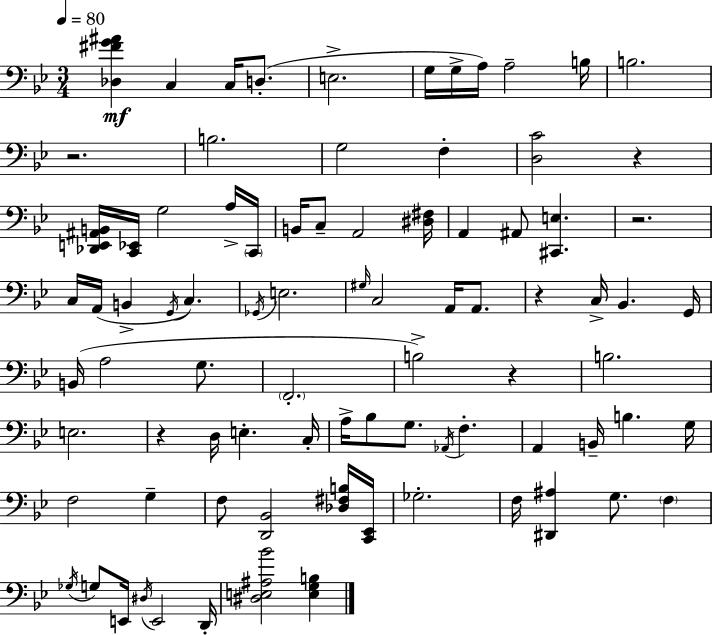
{
  \clef bass
  \numericTimeSignature
  \time 3/4
  \key g \minor
  \tempo 4 = 80
  <des fis' g' ais'>4\mf c4 c16 d8.-.( | e2.-> | g16 g16-> a16) a2-- b16 | b2. | \break r2. | b2. | g2 f4-. | <d c'>2 r4 | \break <des, e, ais, b,>16 <c, ees,>16 g2 a16-> \parenthesize c,16 | b,16 c8-- a,2 <dis fis>16 | a,4 ais,8 <cis, e>4. | r2. | \break c16 a,16( b,4-> \acciaccatura { g,16 }) c4. | \acciaccatura { ges,16 } e2. | \grace { gis16 } c2 a,16 a,8. | r4 c16-> bes,4. g,16 | \break b,16( a2 g8. | \parenthesize f,2.-. | b2->) r4 | b2. | \break e2. | r4 d16 e4.-. c16-. | a16-> bes8 g8. \acciaccatura { aes,16 } f4.-. | a,4 b,16-- b4. g16 | \break f2 g4-- | f8 <d, bes,>2 <des fis b>16 <c, ees,>16 | ges2.-. | f16 <dis, ais>4 g8. \parenthesize f4 | \break \acciaccatura { ges16 } g8 e,16 \acciaccatura { dis16 } e,2 d,16-. | <dis e ais bes'>2 <e g b>4 | \bar "|."
}